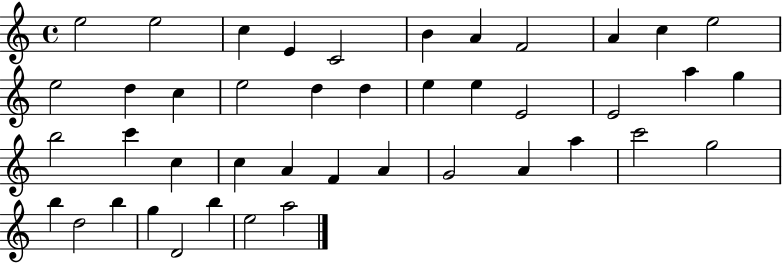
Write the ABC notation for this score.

X:1
T:
M:C
L:1/8
K:C
e4 e4 | c2 E2 C4 | B2 A2 F4 | A2 c2 e4 |
e4 d2 c2 | e4 d2 d2 | e2 e2 E4 | E4 a2 g2 |
b4 c'2 c2 | c2 A2 F2 A2 | G4 A2 a2 | c'4 g4 |
b2 d4 b2 | g2 D4 b2 | e4 a4 |]